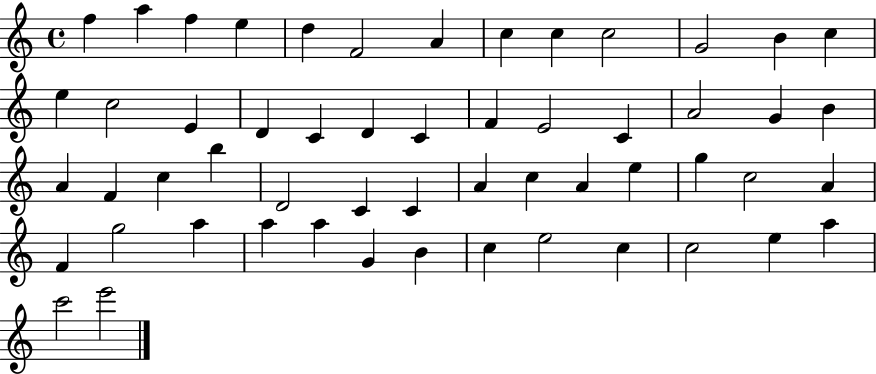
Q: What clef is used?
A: treble